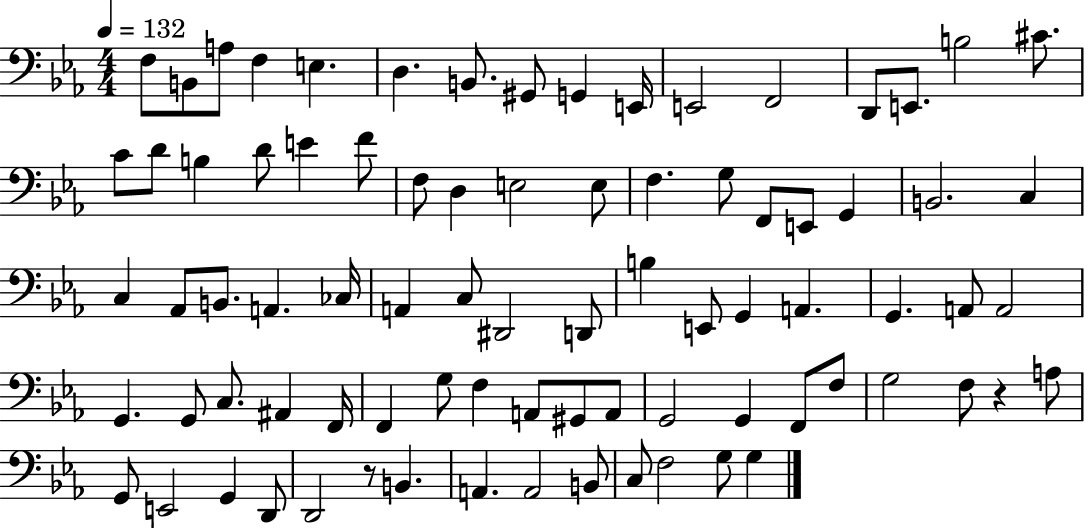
{
  \clef bass
  \numericTimeSignature
  \time 4/4
  \key ees \major
  \tempo 4 = 132
  f8 b,8 a8 f4 e4. | d4. b,8. gis,8 g,4 e,16 | e,2 f,2 | d,8 e,8. b2 cis'8. | \break c'8 d'8 b4 d'8 e'4 f'8 | f8 d4 e2 e8 | f4. g8 f,8 e,8 g,4 | b,2. c4 | \break c4 aes,8 b,8. a,4. ces16 | a,4 c8 dis,2 d,8 | b4 e,8 g,4 a,4. | g,4. a,8 a,2 | \break g,4. g,8 c8. ais,4 f,16 | f,4 g8 f4 a,8 gis,8 a,8 | g,2 g,4 f,8 f8 | g2 f8 r4 a8 | \break g,8 e,2 g,4 d,8 | d,2 r8 b,4. | a,4. a,2 b,8 | c8 f2 g8 g4 | \break \bar "|."
}